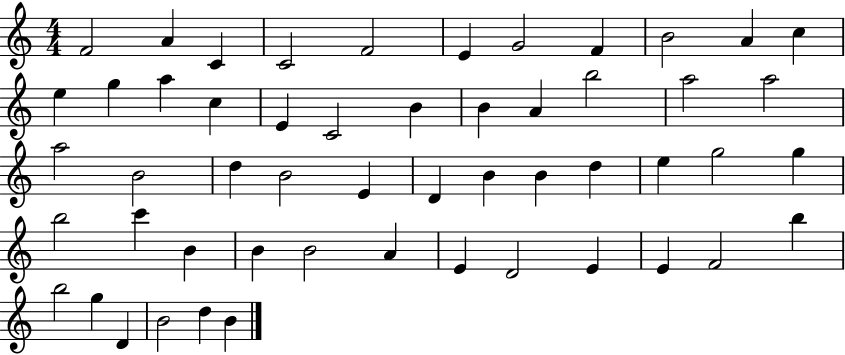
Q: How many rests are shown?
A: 0